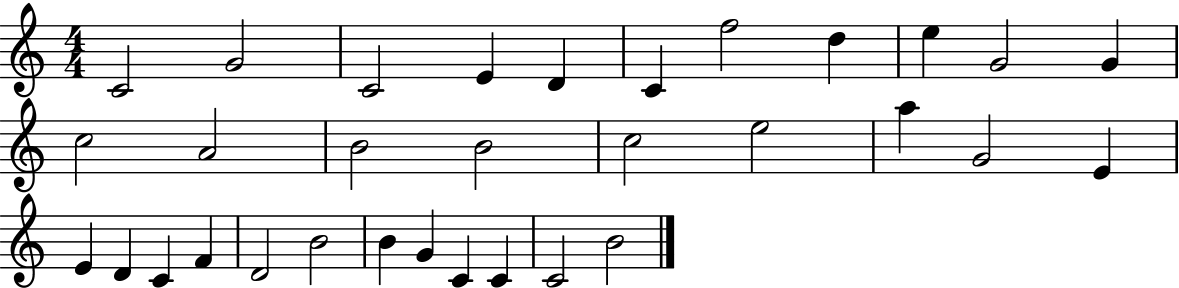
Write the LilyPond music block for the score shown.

{
  \clef treble
  \numericTimeSignature
  \time 4/4
  \key c \major
  c'2 g'2 | c'2 e'4 d'4 | c'4 f''2 d''4 | e''4 g'2 g'4 | \break c''2 a'2 | b'2 b'2 | c''2 e''2 | a''4 g'2 e'4 | \break e'4 d'4 c'4 f'4 | d'2 b'2 | b'4 g'4 c'4 c'4 | c'2 b'2 | \break \bar "|."
}